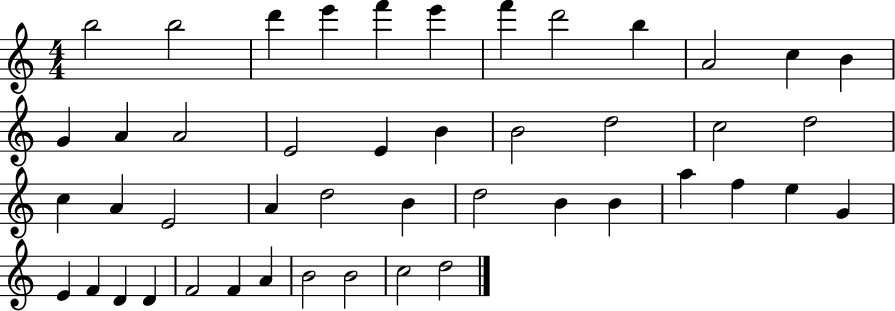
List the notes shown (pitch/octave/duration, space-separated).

B5/h B5/h D6/q E6/q F6/q E6/q F6/q D6/h B5/q A4/h C5/q B4/q G4/q A4/q A4/h E4/h E4/q B4/q B4/h D5/h C5/h D5/h C5/q A4/q E4/h A4/q D5/h B4/q D5/h B4/q B4/q A5/q F5/q E5/q G4/q E4/q F4/q D4/q D4/q F4/h F4/q A4/q B4/h B4/h C5/h D5/h